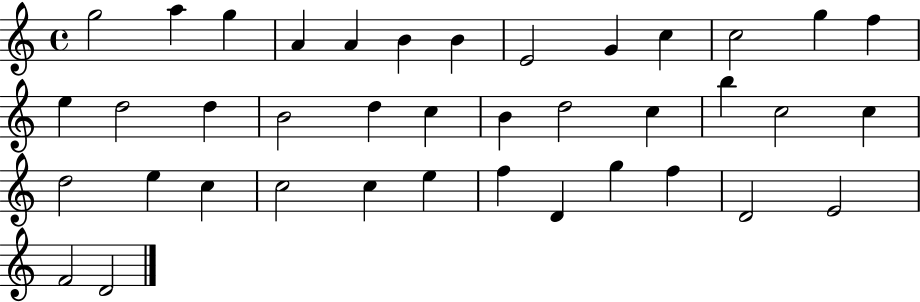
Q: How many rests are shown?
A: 0